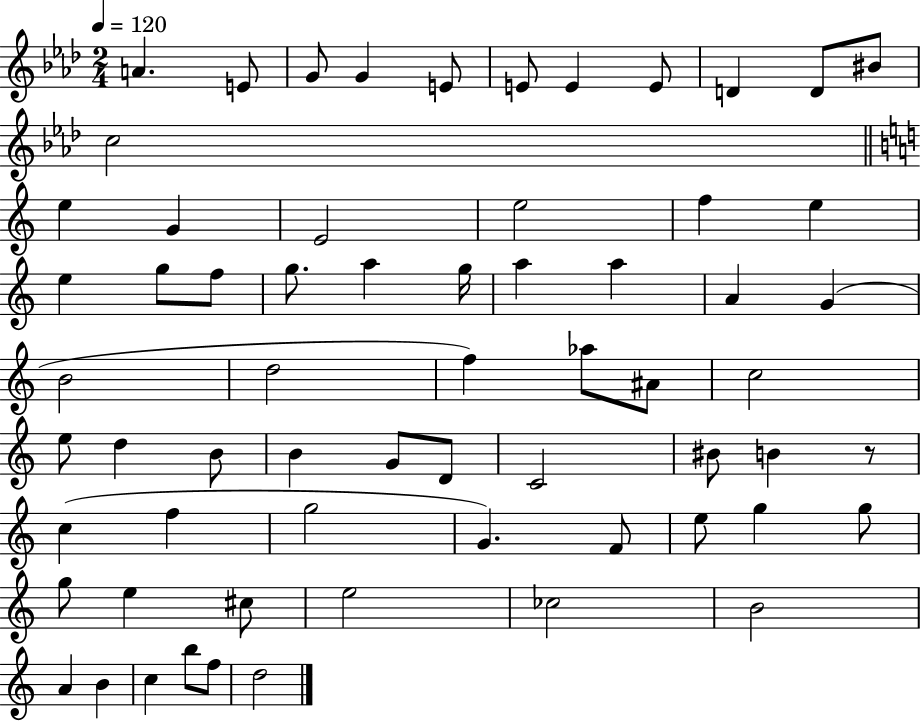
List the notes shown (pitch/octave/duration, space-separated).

A4/q. E4/e G4/e G4/q E4/e E4/e E4/q E4/e D4/q D4/e B#4/e C5/h E5/q G4/q E4/h E5/h F5/q E5/q E5/q G5/e F5/e G5/e. A5/q G5/s A5/q A5/q A4/q G4/q B4/h D5/h F5/q Ab5/e A#4/e C5/h E5/e D5/q B4/e B4/q G4/e D4/e C4/h B#4/e B4/q R/e C5/q F5/q G5/h G4/q. F4/e E5/e G5/q G5/e G5/e E5/q C#5/e E5/h Cb5/h B4/h A4/q B4/q C5/q B5/e F5/e D5/h